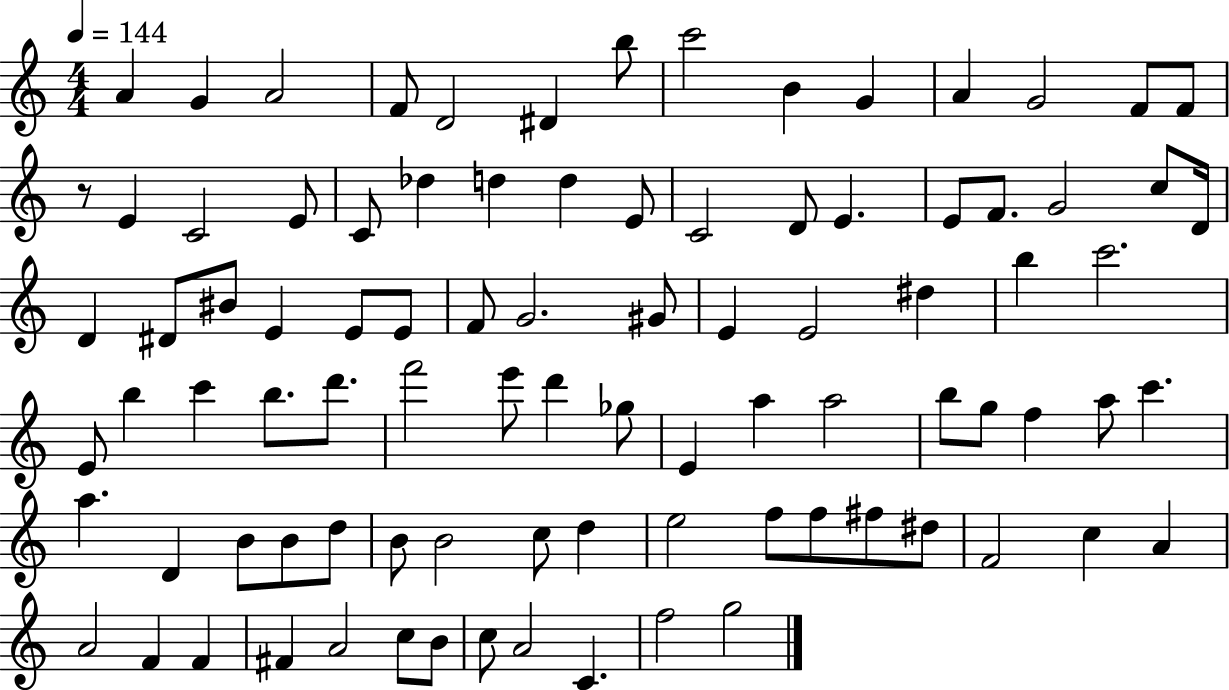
{
  \clef treble
  \numericTimeSignature
  \time 4/4
  \key c \major
  \tempo 4 = 144
  a'4 g'4 a'2 | f'8 d'2 dis'4 b''8 | c'''2 b'4 g'4 | a'4 g'2 f'8 f'8 | \break r8 e'4 c'2 e'8 | c'8 des''4 d''4 d''4 e'8 | c'2 d'8 e'4. | e'8 f'8. g'2 c''8 d'16 | \break d'4 dis'8 bis'8 e'4 e'8 e'8 | f'8 g'2. gis'8 | e'4 e'2 dis''4 | b''4 c'''2. | \break e'8 b''4 c'''4 b''8. d'''8. | f'''2 e'''8 d'''4 ges''8 | e'4 a''4 a''2 | b''8 g''8 f''4 a''8 c'''4. | \break a''4. d'4 b'8 b'8 d''8 | b'8 b'2 c''8 d''4 | e''2 f''8 f''8 fis''8 dis''8 | f'2 c''4 a'4 | \break a'2 f'4 f'4 | fis'4 a'2 c''8 b'8 | c''8 a'2 c'4. | f''2 g''2 | \break \bar "|."
}